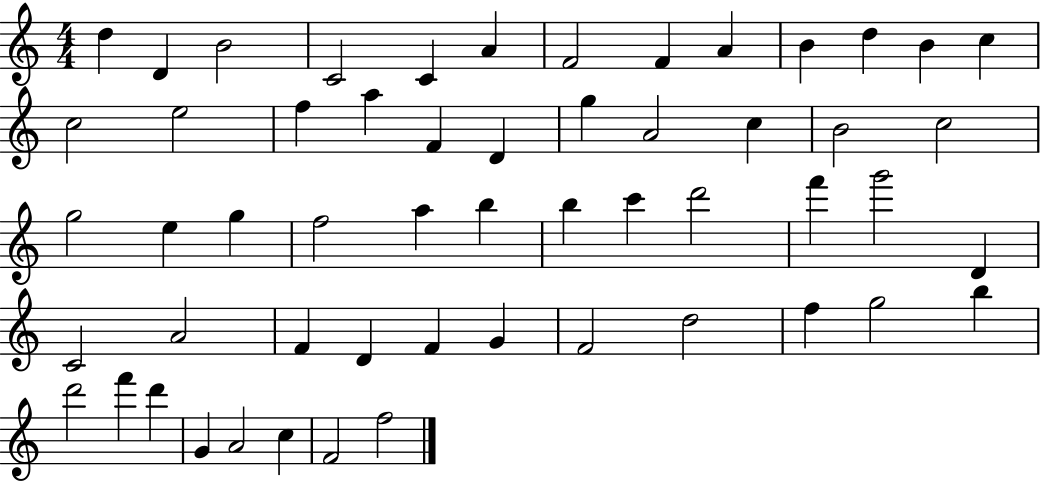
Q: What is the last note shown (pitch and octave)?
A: F5